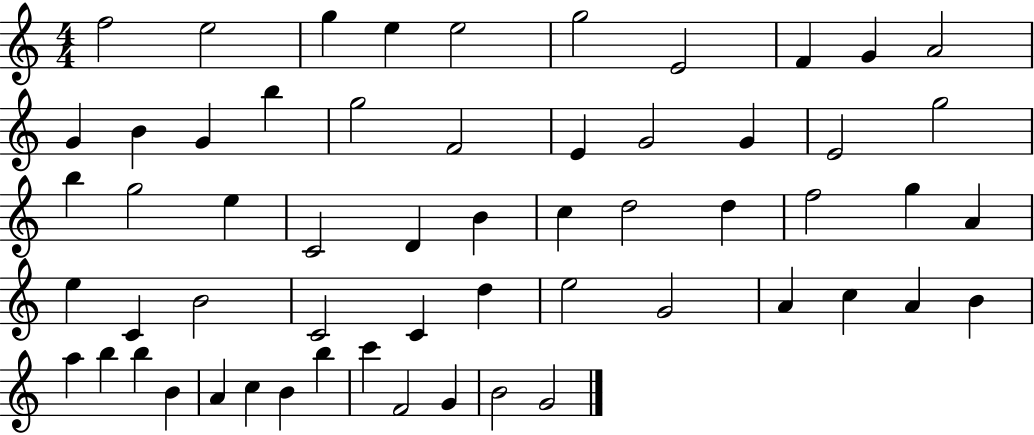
X:1
T:
M:4/4
L:1/8
K:C
f4 e4 | g2 e2 e4 | g4 E4 | F2 G2 A4 |
G2 B2 G2 b2 | g4 F4 | E2 G4 G2 | E4 g4 |
b2 g4 e2 | C4 D2 B2 | c2 d4 d2 | f4 g2 A2 |
e2 C2 B4 | C4 C2 d2 | e4 G4 | A2 c2 A2 B2 |
a2 b2 b2 B2 | A2 c2 B2 b2 | c'2 F4 G2 | B4 G4 |]